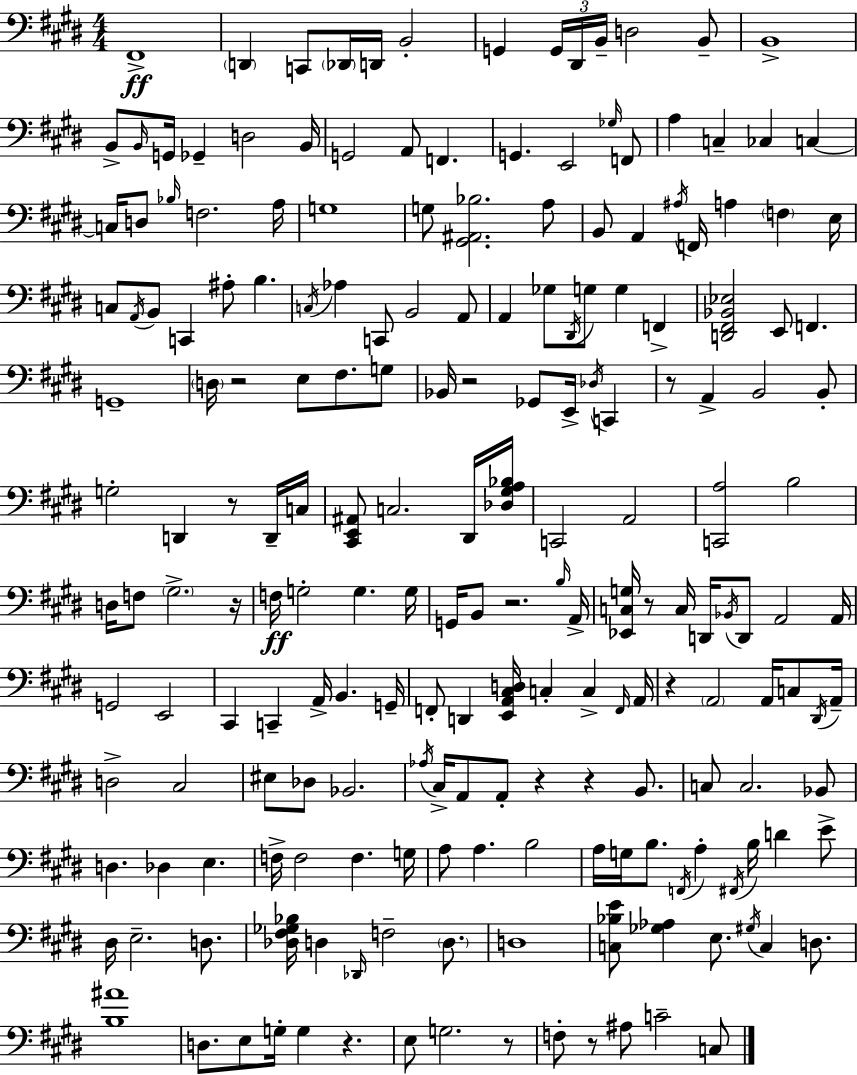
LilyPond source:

{
  \clef bass
  \numericTimeSignature
  \time 4/4
  \key e \major
  fis,1->\ff | \parenthesize d,4 c,8 \parenthesize des,16 d,16 b,2-. | g,4 \tuplet 3/2 { g,16 dis,16 b,16-- } d2 b,8-- | b,1-> | \break b,8-> \grace { b,16 } g,16 ges,4-- d2 b,16 | g,2 a,8 f,4. | g,4. e,2 \grace { ges16 } f,8 | a4 c4-- ces4 c4~ | \break c16 d8 \grace { bes16 } f2. a16 | g1 | g8 <gis, ais, bes>2. a8 | b,8 a,4 \acciaccatura { ais16 } f,16 a4 \parenthesize f4 e16 | \break c8 \acciaccatura { a,16 } b,8 c,4 ais8-. b4. | \acciaccatura { c16 } aes4 c,8 b,2 a,8 | a,4 ges8 \acciaccatura { dis,16 } g8 g4 f,4-> | <d, fis, bes, ees>2 e,8 f,4. | \break g,1-- | \parenthesize d16 r2 e8 fis8. g8 | bes,16 r2 ges,8 e,16-> \acciaccatura { des16 } c,4 | r8 a,4-> b,2 b,8-. | \break g2-. d,4 r8 d,16-- c16 | <cis, e, ais,>8 c2. dis,16 <des gis a bes>16 | c,2 a,2 | <c, a>2 b2 | \break d16 f8 \parenthesize gis2.-> r16 | f16\ff g2-. g4. g16 | g,16 b,8 r2. \grace { b16 } a,16-> | <ees, c g>16 r8 c16 d,16 \acciaccatura { bes,16 } d,8 a,2 a,16 | \break g,2 e,2 | cis,4 c,4-- a,16-> b,4. g,16-- | f,8-. d,4 <e, a, cis d>16 c4-. c4-> \grace { f,16 } a,16 | r4 \parenthesize a,2 a,16 c8 \acciaccatura { dis,16 } a,16-- | \break d2-> cis2 | eis8 des8 bes,2. | \acciaccatura { aes16 } cis16-> a,8 a,8-. r4 r4 b,8. | c8 c2. bes,8 | \break d4. des4 e4. | f16-> f2 f4. g16 | a8 a4. b2 | a16 g16 b8. \acciaccatura { f,16 } a4-. \acciaccatura { fis,16 } b16 d'4 e'8-> | \break dis16 e2.-- d8. | <des fis ges bes>16 d4 \grace { des,16 } f2-- \parenthesize d8. | d1 | <c bes e'>8 <ges aes>4 e8. \acciaccatura { gis16 } c4 d8. | \break <b ais'>1 | d8. e8 g16-. g4 r4. | e8 g2. r8 | f8-. r8 ais8 c'2-- c8 | \break \bar "|."
}